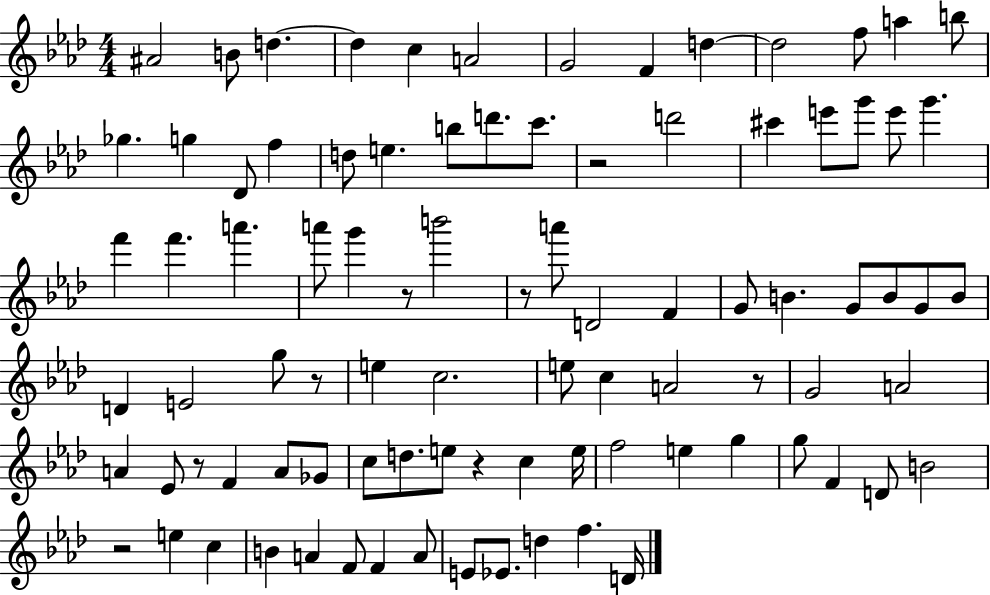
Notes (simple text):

A#4/h B4/e D5/q. D5/q C5/q A4/h G4/h F4/q D5/q D5/h F5/e A5/q B5/e Gb5/q. G5/q Db4/e F5/q D5/e E5/q. B5/e D6/e. C6/e. R/h D6/h C#6/q E6/e G6/e E6/e G6/q. F6/q F6/q. A6/q. A6/e G6/q R/e B6/h R/e A6/e D4/h F4/q G4/e B4/q. G4/e B4/e G4/e B4/e D4/q E4/h G5/e R/e E5/q C5/h. E5/e C5/q A4/h R/e G4/h A4/h A4/q Eb4/e R/e F4/q A4/e Gb4/e C5/e D5/e. E5/e R/q C5/q E5/s F5/h E5/q G5/q G5/e F4/q D4/e B4/h R/h E5/q C5/q B4/q A4/q F4/e F4/q A4/e E4/e Eb4/e. D5/q F5/q. D4/s